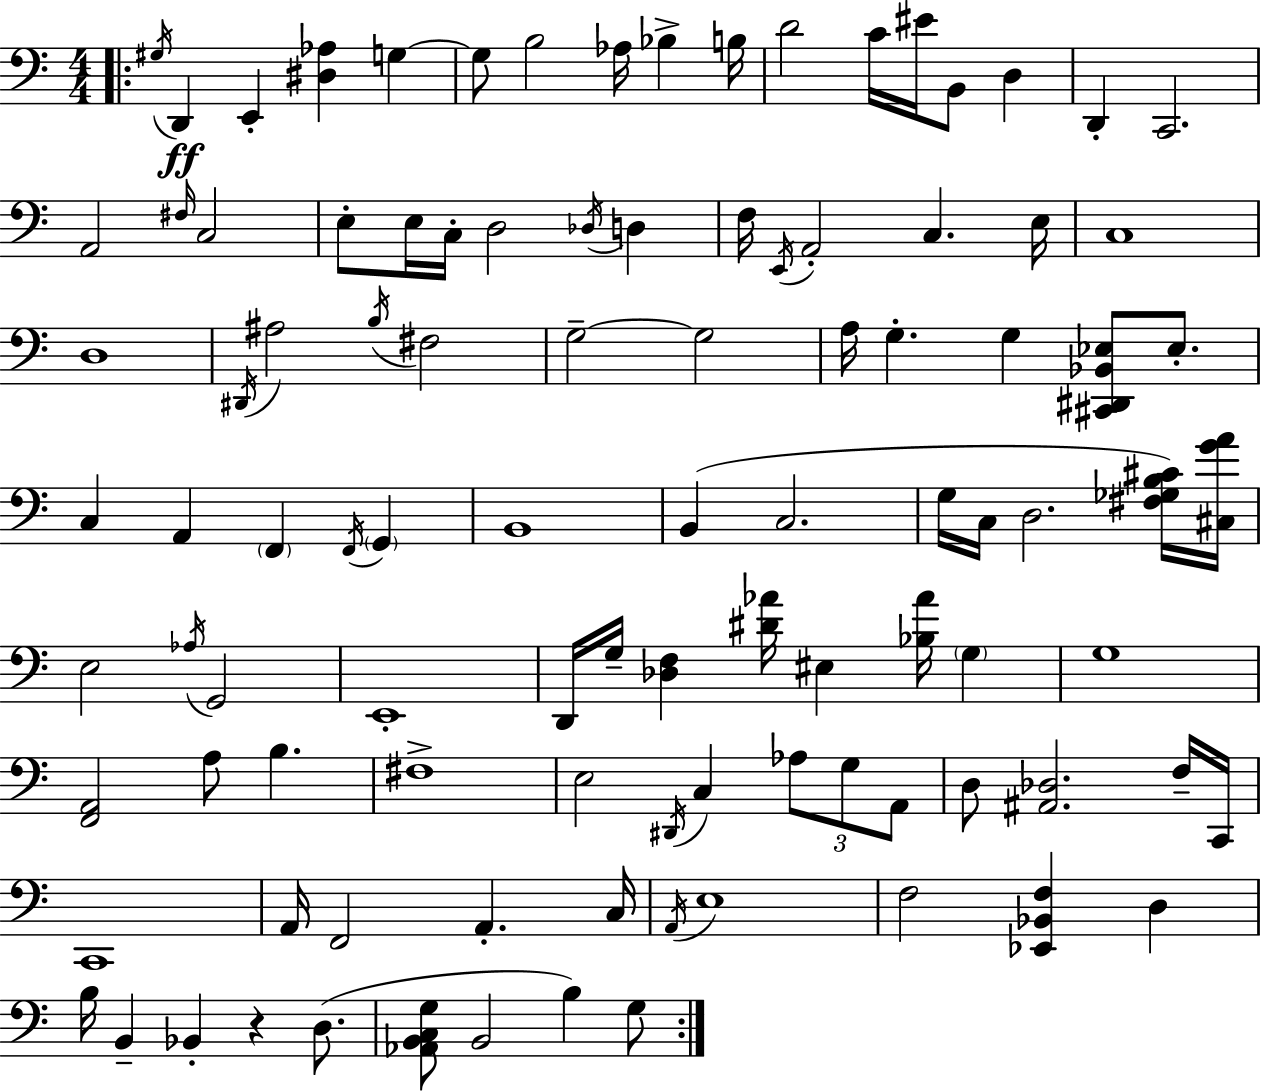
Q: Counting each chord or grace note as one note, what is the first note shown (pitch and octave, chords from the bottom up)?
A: G#3